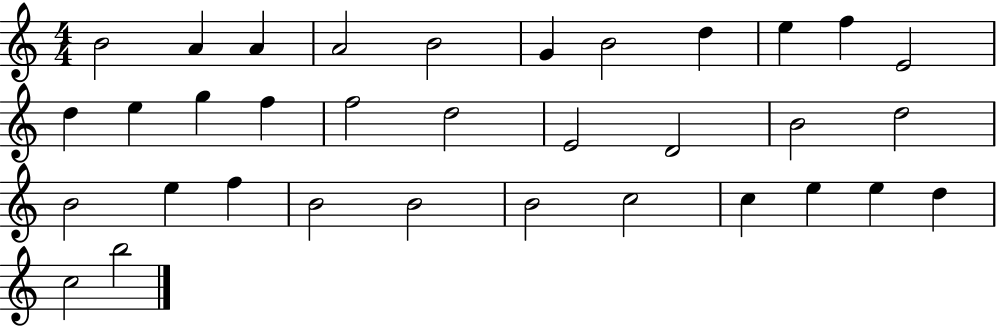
B4/h A4/q A4/q A4/h B4/h G4/q B4/h D5/q E5/q F5/q E4/h D5/q E5/q G5/q F5/q F5/h D5/h E4/h D4/h B4/h D5/h B4/h E5/q F5/q B4/h B4/h B4/h C5/h C5/q E5/q E5/q D5/q C5/h B5/h